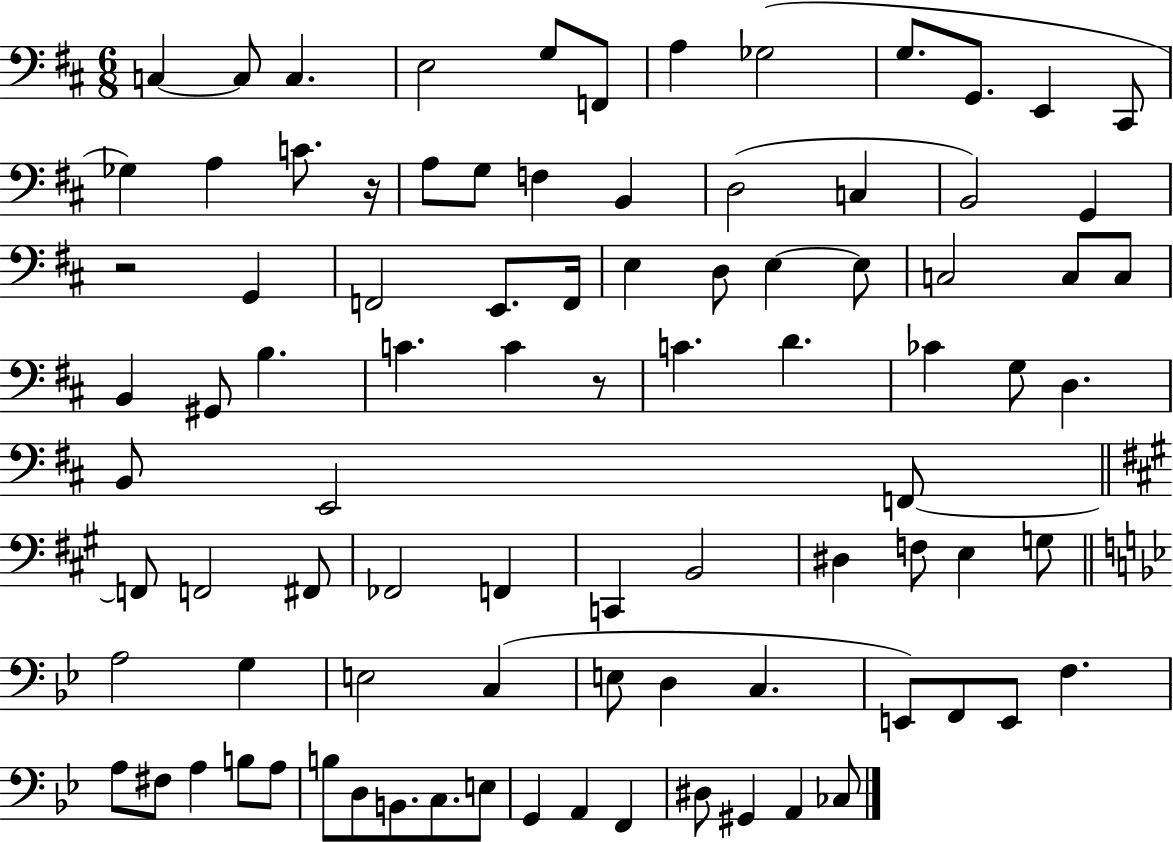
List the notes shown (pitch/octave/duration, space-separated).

C3/q C3/e C3/q. E3/h G3/e F2/e A3/q Gb3/h G3/e. G2/e. E2/q C#2/e Gb3/q A3/q C4/e. R/s A3/e G3/e F3/q B2/q D3/h C3/q B2/h G2/q R/h G2/q F2/h E2/e. F2/s E3/q D3/e E3/q E3/e C3/h C3/e C3/e B2/q G#2/e B3/q. C4/q. C4/q R/e C4/q. D4/q. Cb4/q G3/e D3/q. B2/e E2/h F2/e F2/e F2/h F#2/e Fb2/h F2/q C2/q B2/h D#3/q F3/e E3/q G3/e A3/h G3/q E3/h C3/q E3/e D3/q C3/q. E2/e F2/e E2/e F3/q. A3/e F#3/e A3/q B3/e A3/e B3/e D3/e B2/e. C3/e. E3/e G2/q A2/q F2/q D#3/e G#2/q A2/q Cb3/e